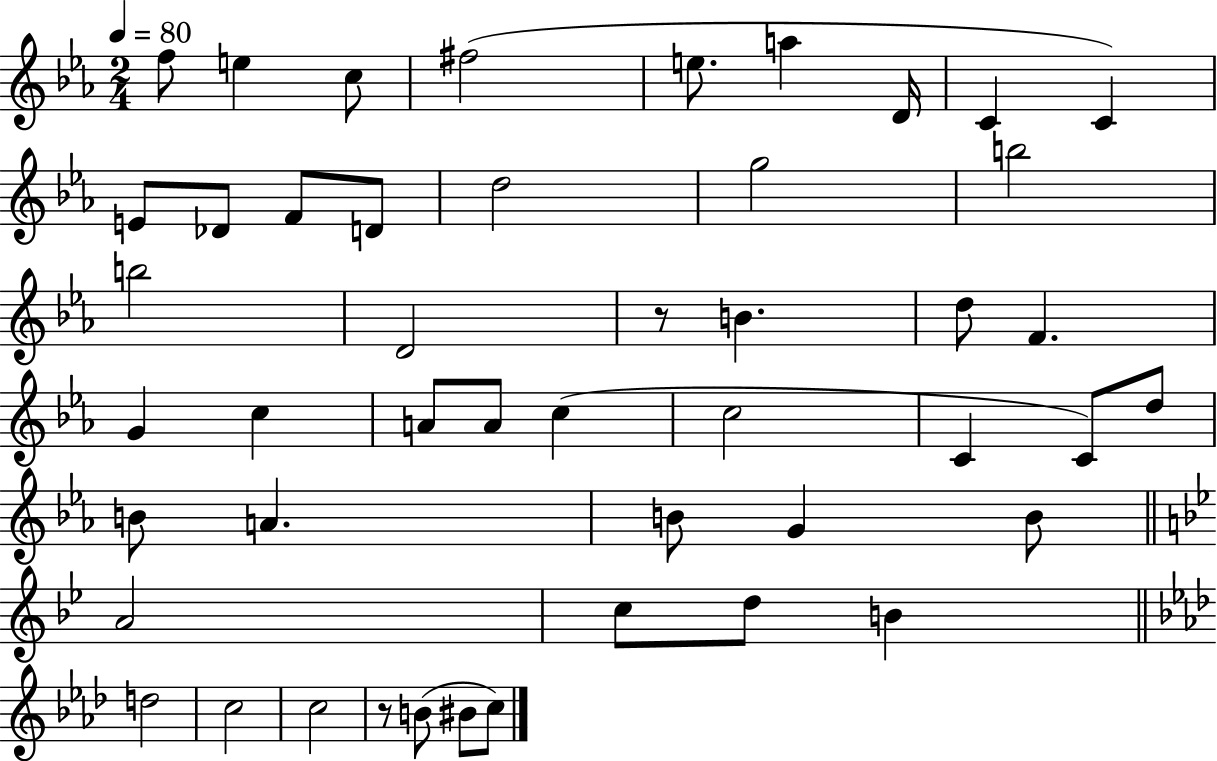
{
  \clef treble
  \numericTimeSignature
  \time 2/4
  \key ees \major
  \tempo 4 = 80
  f''8 e''4 c''8 | fis''2( | e''8. a''4 d'16 | c'4 c'4) | \break e'8 des'8 f'8 d'8 | d''2 | g''2 | b''2 | \break b''2 | d'2 | r8 b'4. | d''8 f'4. | \break g'4 c''4 | a'8 a'8 c''4( | c''2 | c'4 c'8) d''8 | \break b'8 a'4. | b'8 g'4 b'8 | \bar "||" \break \key bes \major a'2 | c''8 d''8 b'4 | \bar "||" \break \key f \minor d''2 | c''2 | c''2 | r8 b'8( bis'8 c''8) | \break \bar "|."
}